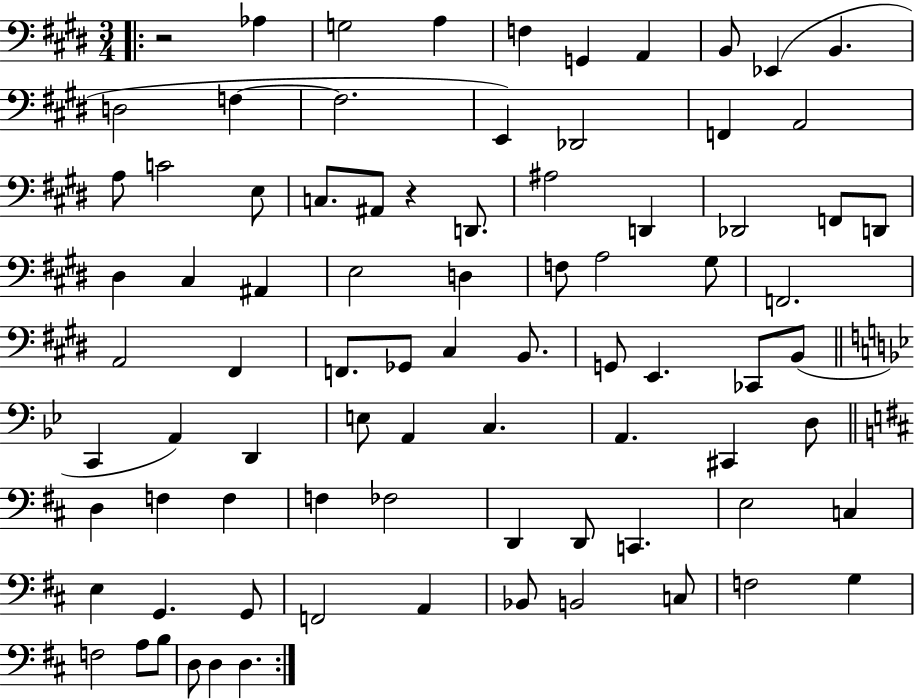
X:1
T:
M:3/4
L:1/8
K:E clef=bass
|: z4 _A,2 | =G,4 A,2 | =F,2 =G,,2 A,,2 | B,, (_E,,2 B,,3 |
=D,4 =F,2- | =F,6 | E,,2) _D,,4 | =F,,2 A,,4 |
A, =C4 E, | =C,3/2 ^A,, z2 =D,,3/2 | ^A,4 =D,,2 | _D,,4 =F,, =D,, |
D,2 C,2 ^A,,2 | E,4 =D,2 | =F, A,4 G, | =F,,6 |
A,,4 F,,2 | =F,,3/2 _G,, C,2 B,,3/2 | =G,, E,,3 _C,, (B,, ||
K:Bb clef=bass
C,,2 A,,2) D,,2 | =E, A,,2 C,3 | A,,3 ^C,,2 D, ||
K:D clef=bass
D,2 =F,2 =F,2 | =F,2 _F,4 | D,,2 D,, =C,,3 | E,4 =C,2 |
E,2 G,,3 G,, | =F,,4 A,,2 | _B,, =B,,4 =C, | =F,4 G,2 |
=F,4 A, B, | D, D,2 D,3 :|